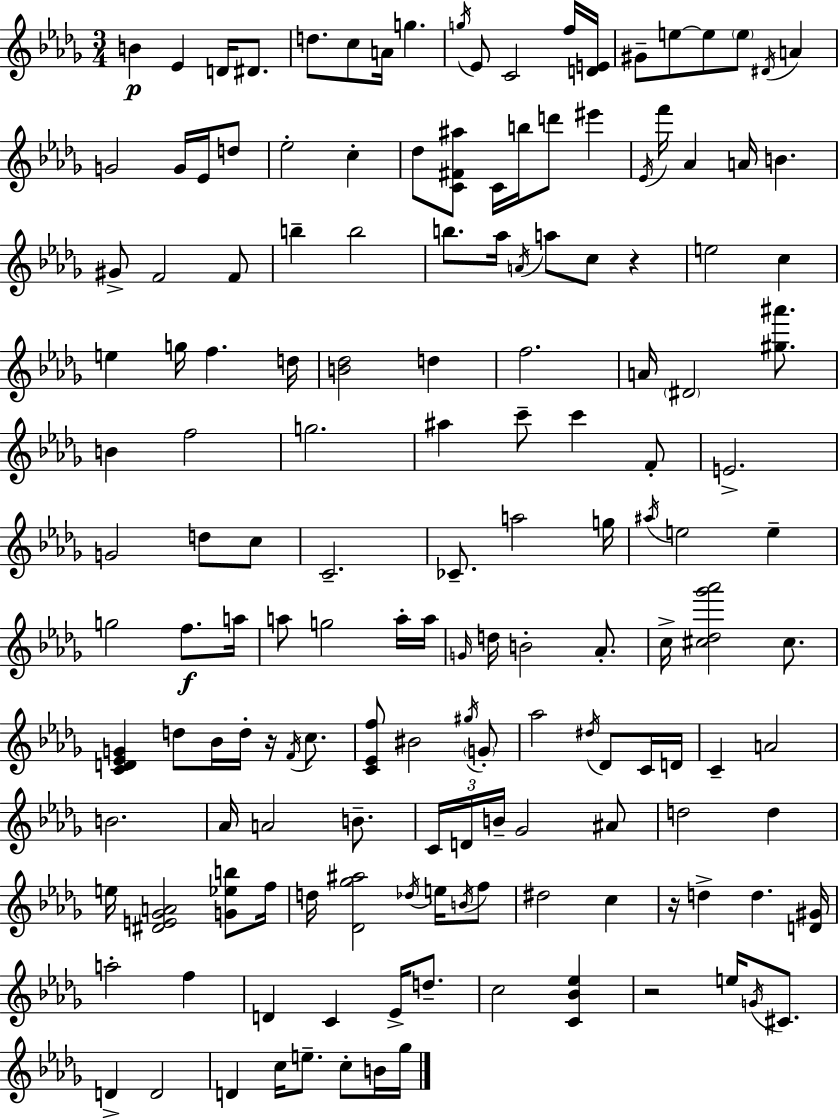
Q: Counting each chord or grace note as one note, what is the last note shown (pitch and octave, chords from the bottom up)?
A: Gb5